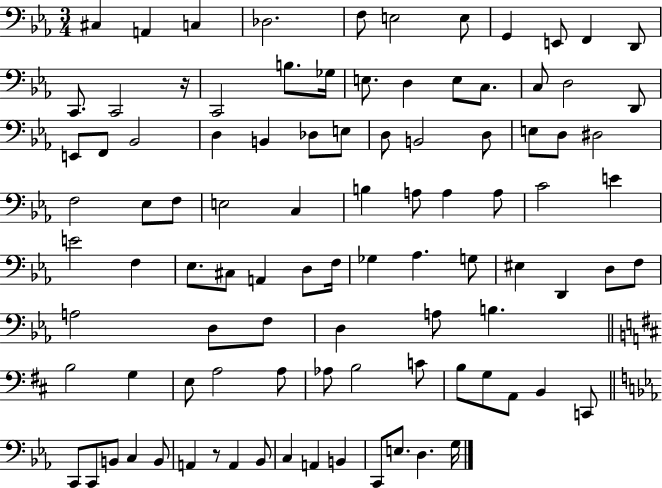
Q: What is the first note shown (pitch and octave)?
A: C#3